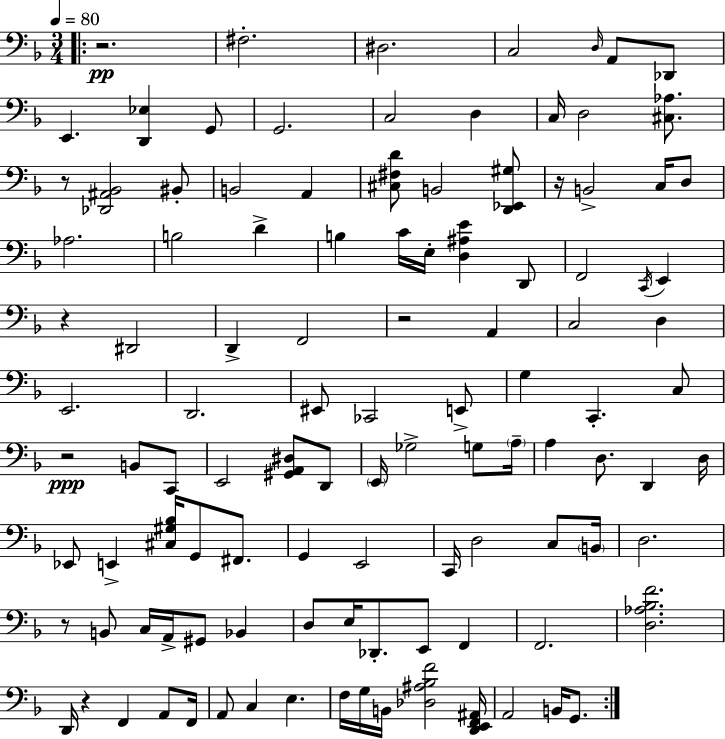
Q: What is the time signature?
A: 3/4